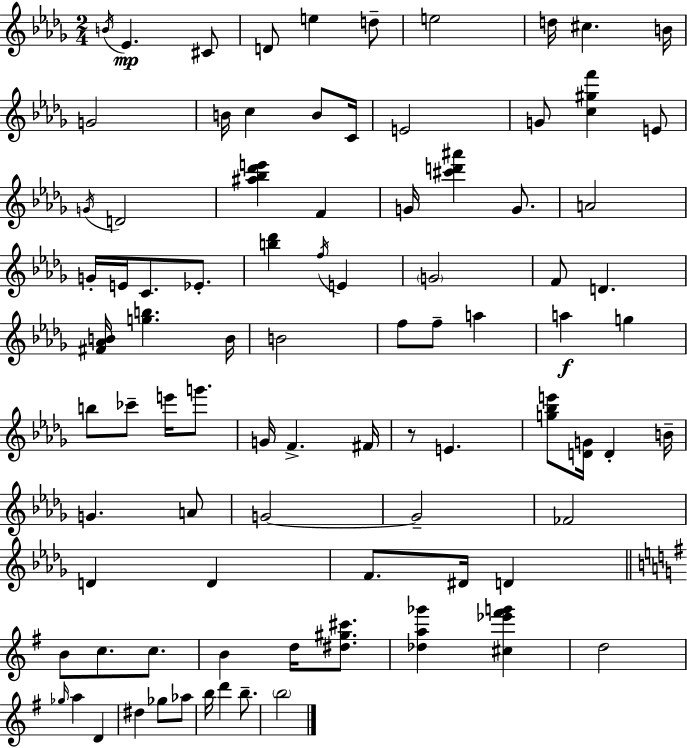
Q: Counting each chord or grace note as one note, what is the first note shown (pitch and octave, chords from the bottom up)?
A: B4